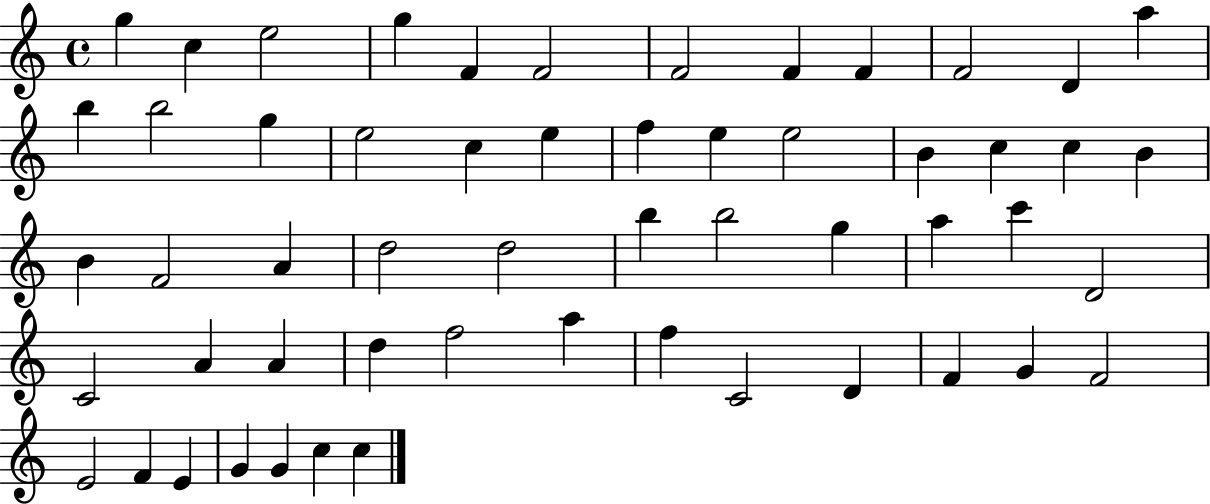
{
  \clef treble
  \time 4/4
  \defaultTimeSignature
  \key c \major
  g''4 c''4 e''2 | g''4 f'4 f'2 | f'2 f'4 f'4 | f'2 d'4 a''4 | \break b''4 b''2 g''4 | e''2 c''4 e''4 | f''4 e''4 e''2 | b'4 c''4 c''4 b'4 | \break b'4 f'2 a'4 | d''2 d''2 | b''4 b''2 g''4 | a''4 c'''4 d'2 | \break c'2 a'4 a'4 | d''4 f''2 a''4 | f''4 c'2 d'4 | f'4 g'4 f'2 | \break e'2 f'4 e'4 | g'4 g'4 c''4 c''4 | \bar "|."
}